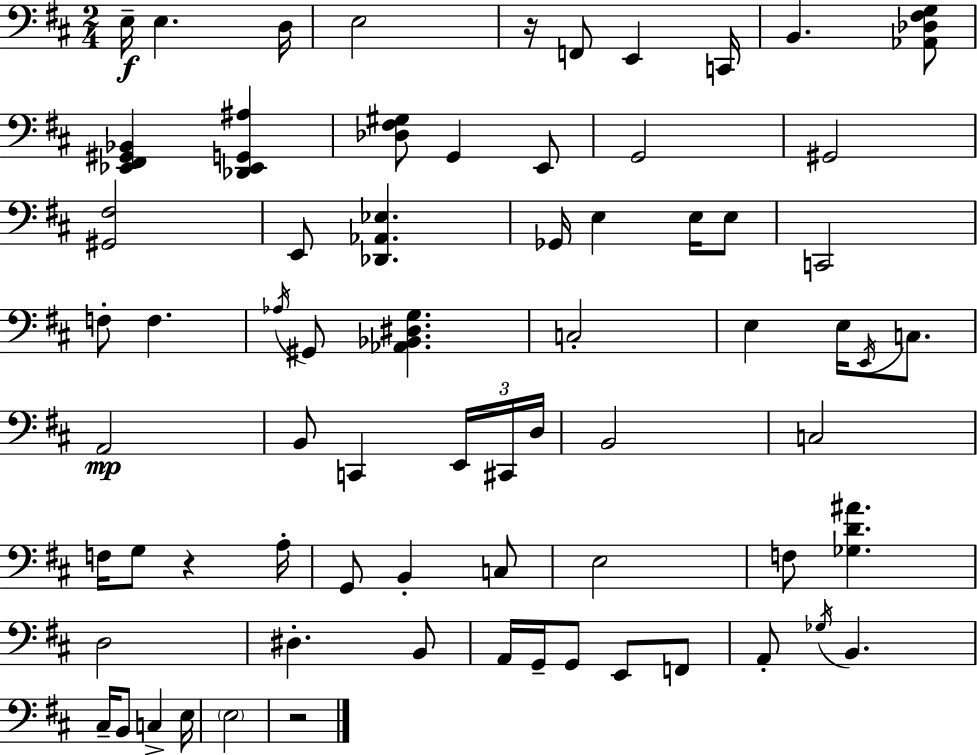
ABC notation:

X:1
T:
M:2/4
L:1/8
K:D clef=bass
!f!!tenuto!E,/2 E,3 D,/2 | E,4 | z/2 =F,, E,,2 =C,,/2 | B,,3 [_A,,_D,F,G,] |
[_E,,F,,^G,,_B,,]2 [_D,,_E,,=G,,^A,]2 | [_D,F,^G,] =G,,2 E,, | G,,4 | ^G,,4 |
[^G,,F,]4 | E,, [_D,,_A,,_E,]3 | _G,,/2 E,2 E,/2 E, | =C,,4 |
.=F, =F,3 | {/_A,/2} ^G,, [_A,,_B,,^D,=G,]3 | .=C,4 | E,2 E,/2 {/E,,/2} =C,3/2 |
!mp!A,,4 | B,, =C,,2 (3E,,/2 ^C,,/2 D,/2 | B,,4 | =C,4 |
=F,/2 G, z2 .A,/2 | G,, .B,,2 =C, | E,4 | =F, [_G,D^A]3 |
D,4 | .^D,3 B,, | A,,/2 !tenuto!G,,/2 G,, E,, =F,, | .A,, {/_G,/2} B,,3 |
!tenuto!C,/2 B,, !accent!=C,2 E,/2 | E,4 | z4 |]